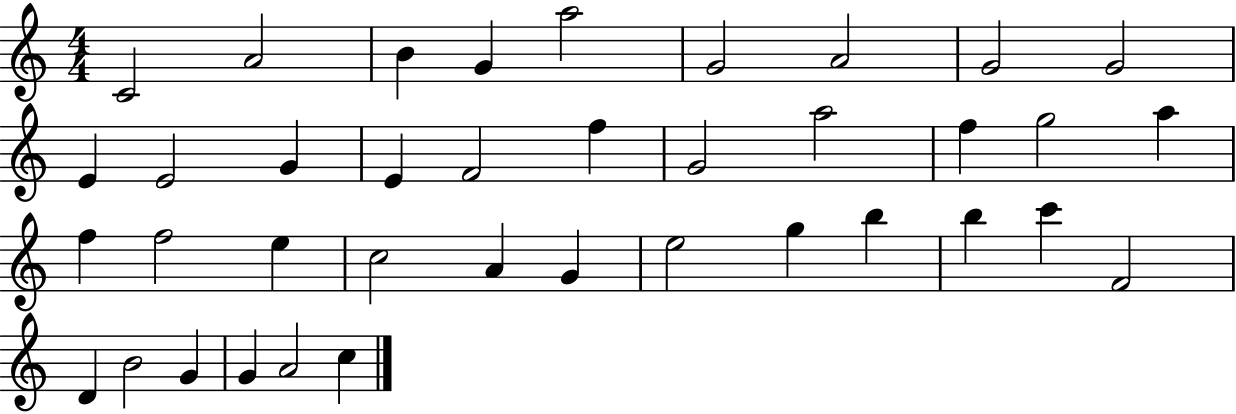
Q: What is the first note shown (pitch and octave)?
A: C4